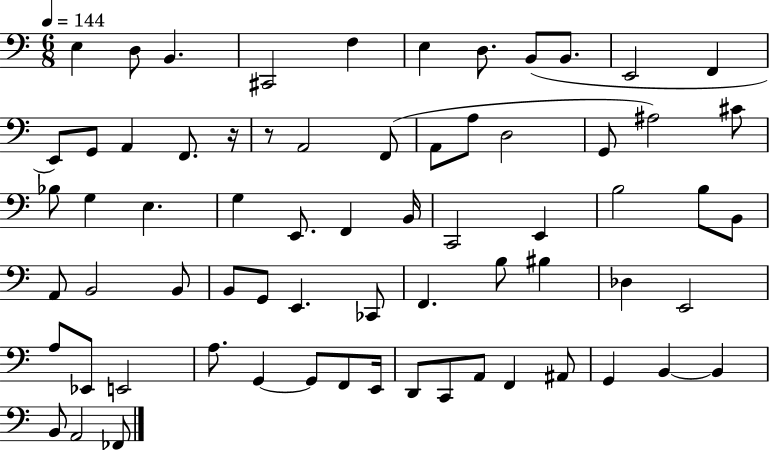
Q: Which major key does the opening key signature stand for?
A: C major